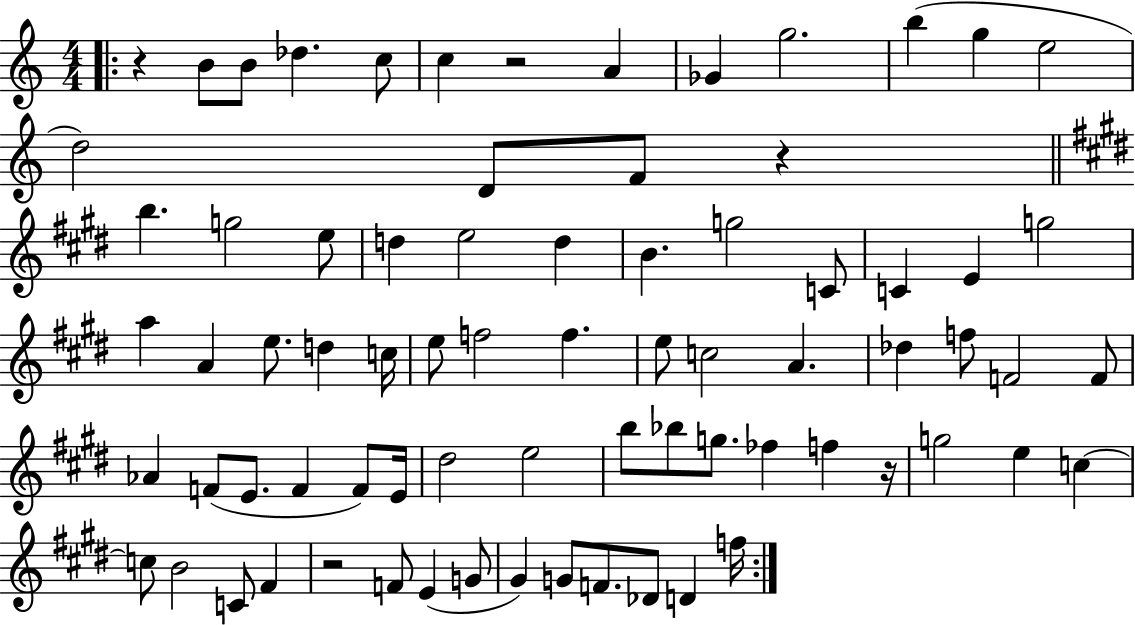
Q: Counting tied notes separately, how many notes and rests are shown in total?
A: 75